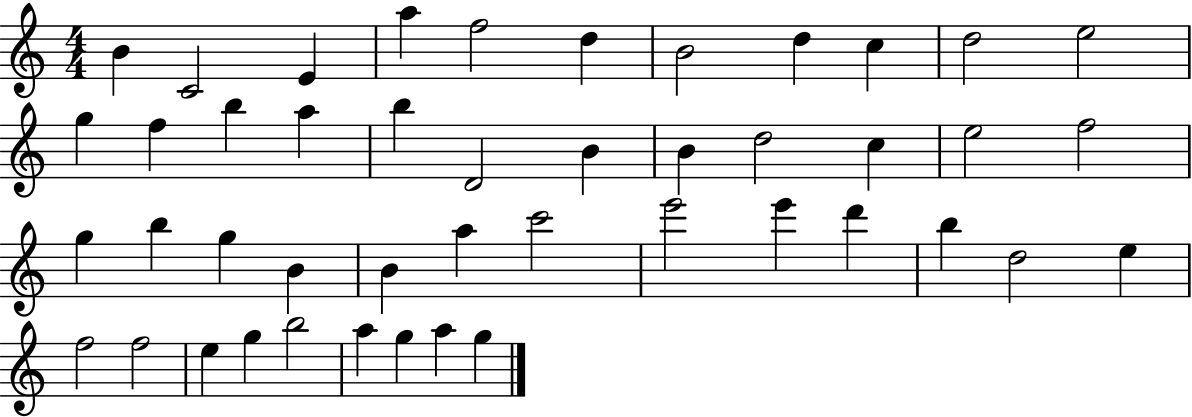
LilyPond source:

{
  \clef treble
  \numericTimeSignature
  \time 4/4
  \key c \major
  b'4 c'2 e'4 | a''4 f''2 d''4 | b'2 d''4 c''4 | d''2 e''2 | \break g''4 f''4 b''4 a''4 | b''4 d'2 b'4 | b'4 d''2 c''4 | e''2 f''2 | \break g''4 b''4 g''4 b'4 | b'4 a''4 c'''2 | e'''2 e'''4 d'''4 | b''4 d''2 e''4 | \break f''2 f''2 | e''4 g''4 b''2 | a''4 g''4 a''4 g''4 | \bar "|."
}